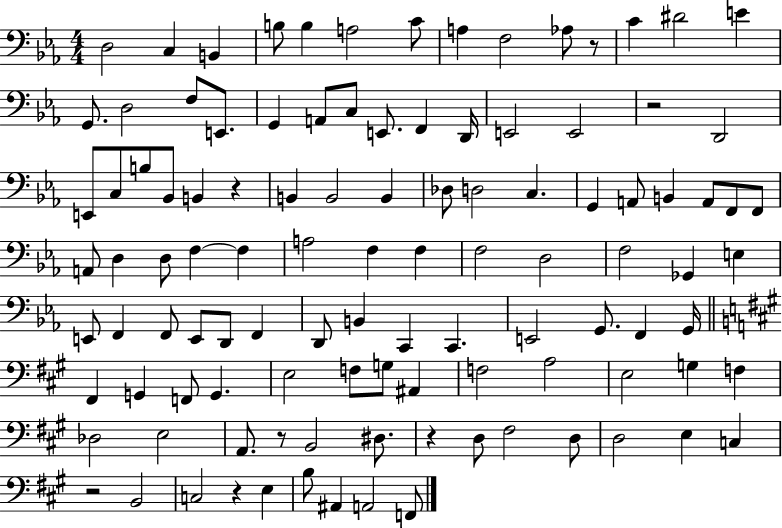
{
  \clef bass
  \numericTimeSignature
  \time 4/4
  \key ees \major
  d2 c4 b,4 | b8 b4 a2 c'8 | a4 f2 aes8 r8 | c'4 dis'2 e'4 | \break g,8. d2 f8 e,8. | g,4 a,8 c8 e,8. f,4 d,16 | e,2 e,2 | r2 d,2 | \break e,8 c8 b8 bes,8 b,4 r4 | b,4 b,2 b,4 | des8 d2 c4. | g,4 a,8 b,4 a,8 f,8 f,8 | \break a,8 d4 d8 f4~ f4 | a2 f4 f4 | f2 d2 | f2 ges,4 e4 | \break e,8 f,4 f,8 e,8 d,8 f,4 | d,8 b,4 c,4 c,4. | e,2 g,8. f,4 g,16 | \bar "||" \break \key a \major fis,4 g,4 f,8 g,4. | e2 f8 g8 ais,4 | f2 a2 | e2 g4 f4 | \break des2 e2 | a,8. r8 b,2 dis8. | r4 d8 fis2 d8 | d2 e4 c4 | \break r2 b,2 | c2 r4 e4 | b8 ais,4 a,2 f,8 | \bar "|."
}